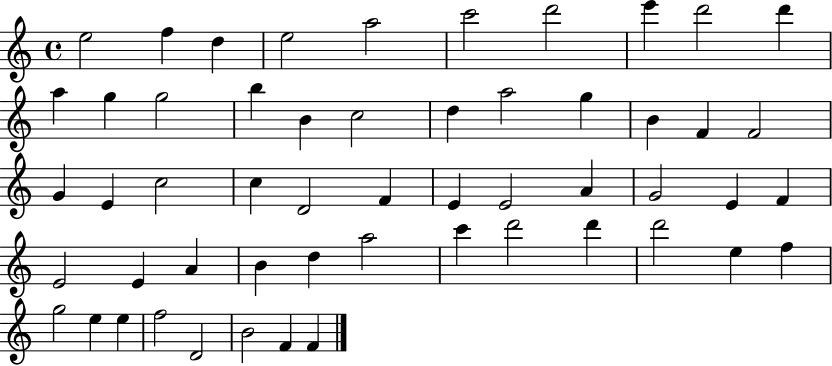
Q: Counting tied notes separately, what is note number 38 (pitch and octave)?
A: B4